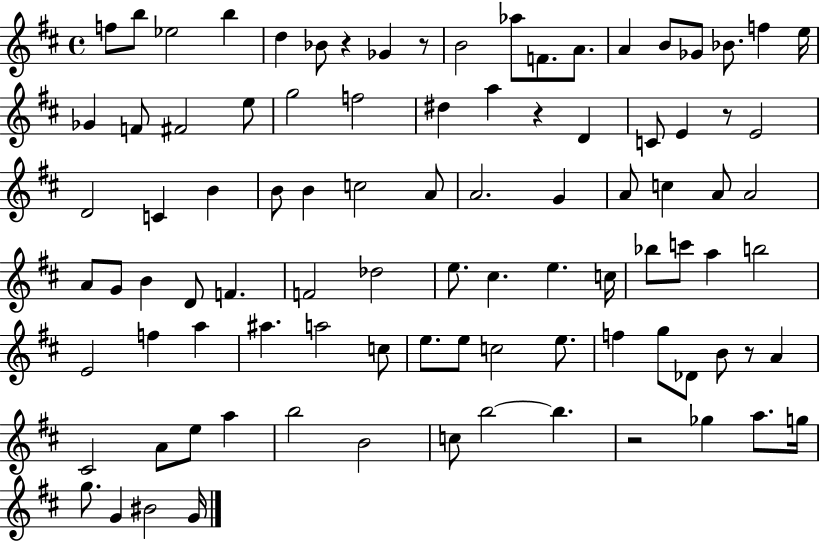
F5/e B5/e Eb5/h B5/q D5/q Bb4/e R/q Gb4/q R/e B4/h Ab5/e F4/e. A4/e. A4/q B4/e Gb4/e Bb4/e. F5/q E5/s Gb4/q F4/e F#4/h E5/e G5/h F5/h D#5/q A5/q R/q D4/q C4/e E4/q R/e E4/h D4/h C4/q B4/q B4/e B4/q C5/h A4/e A4/h. G4/q A4/e C5/q A4/e A4/h A4/e G4/e B4/q D4/e F4/q. F4/h Db5/h E5/e. C#5/q. E5/q. C5/s Bb5/e C6/e A5/q B5/h E4/h F5/q A5/q A#5/q. A5/h C5/e E5/e. E5/e C5/h E5/e. F5/q G5/e Db4/e B4/e R/e A4/q C#4/h A4/e E5/e A5/q B5/h B4/h C5/e B5/h B5/q. R/h Gb5/q A5/e. G5/s G5/e. G4/q B#4/h G4/s